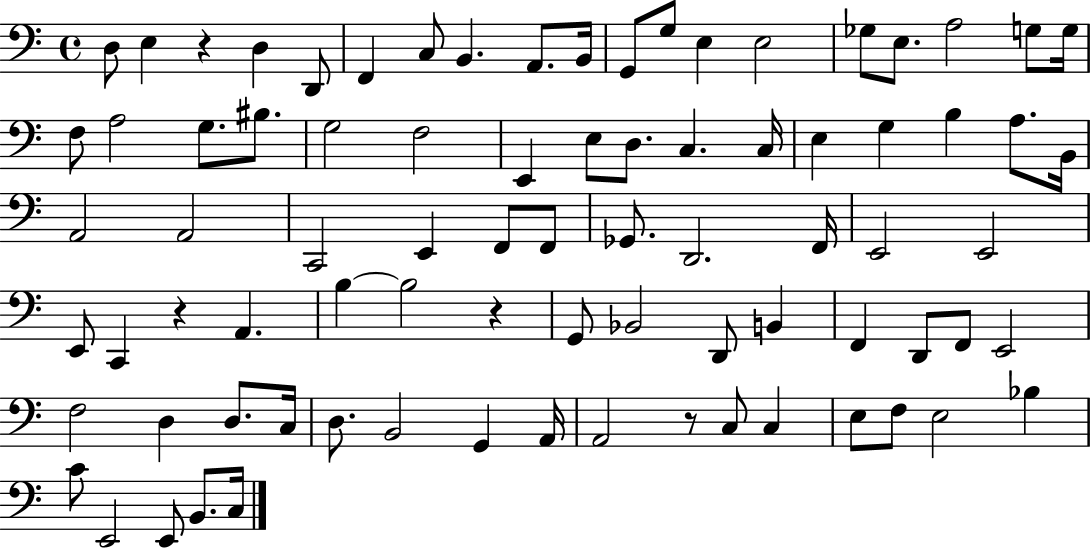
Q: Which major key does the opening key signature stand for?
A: C major